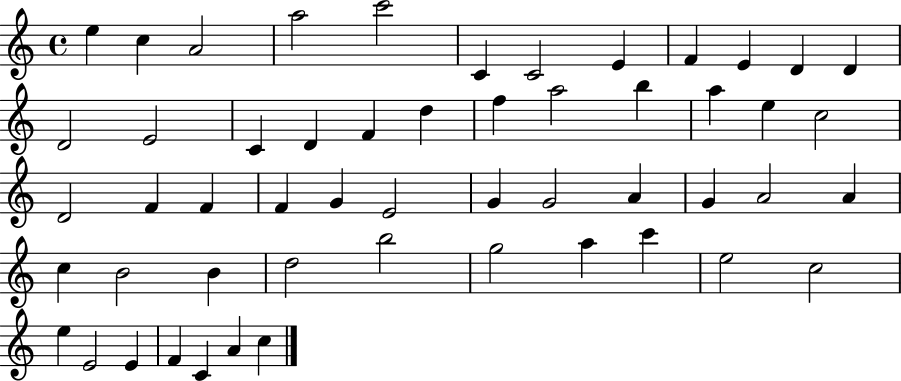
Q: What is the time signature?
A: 4/4